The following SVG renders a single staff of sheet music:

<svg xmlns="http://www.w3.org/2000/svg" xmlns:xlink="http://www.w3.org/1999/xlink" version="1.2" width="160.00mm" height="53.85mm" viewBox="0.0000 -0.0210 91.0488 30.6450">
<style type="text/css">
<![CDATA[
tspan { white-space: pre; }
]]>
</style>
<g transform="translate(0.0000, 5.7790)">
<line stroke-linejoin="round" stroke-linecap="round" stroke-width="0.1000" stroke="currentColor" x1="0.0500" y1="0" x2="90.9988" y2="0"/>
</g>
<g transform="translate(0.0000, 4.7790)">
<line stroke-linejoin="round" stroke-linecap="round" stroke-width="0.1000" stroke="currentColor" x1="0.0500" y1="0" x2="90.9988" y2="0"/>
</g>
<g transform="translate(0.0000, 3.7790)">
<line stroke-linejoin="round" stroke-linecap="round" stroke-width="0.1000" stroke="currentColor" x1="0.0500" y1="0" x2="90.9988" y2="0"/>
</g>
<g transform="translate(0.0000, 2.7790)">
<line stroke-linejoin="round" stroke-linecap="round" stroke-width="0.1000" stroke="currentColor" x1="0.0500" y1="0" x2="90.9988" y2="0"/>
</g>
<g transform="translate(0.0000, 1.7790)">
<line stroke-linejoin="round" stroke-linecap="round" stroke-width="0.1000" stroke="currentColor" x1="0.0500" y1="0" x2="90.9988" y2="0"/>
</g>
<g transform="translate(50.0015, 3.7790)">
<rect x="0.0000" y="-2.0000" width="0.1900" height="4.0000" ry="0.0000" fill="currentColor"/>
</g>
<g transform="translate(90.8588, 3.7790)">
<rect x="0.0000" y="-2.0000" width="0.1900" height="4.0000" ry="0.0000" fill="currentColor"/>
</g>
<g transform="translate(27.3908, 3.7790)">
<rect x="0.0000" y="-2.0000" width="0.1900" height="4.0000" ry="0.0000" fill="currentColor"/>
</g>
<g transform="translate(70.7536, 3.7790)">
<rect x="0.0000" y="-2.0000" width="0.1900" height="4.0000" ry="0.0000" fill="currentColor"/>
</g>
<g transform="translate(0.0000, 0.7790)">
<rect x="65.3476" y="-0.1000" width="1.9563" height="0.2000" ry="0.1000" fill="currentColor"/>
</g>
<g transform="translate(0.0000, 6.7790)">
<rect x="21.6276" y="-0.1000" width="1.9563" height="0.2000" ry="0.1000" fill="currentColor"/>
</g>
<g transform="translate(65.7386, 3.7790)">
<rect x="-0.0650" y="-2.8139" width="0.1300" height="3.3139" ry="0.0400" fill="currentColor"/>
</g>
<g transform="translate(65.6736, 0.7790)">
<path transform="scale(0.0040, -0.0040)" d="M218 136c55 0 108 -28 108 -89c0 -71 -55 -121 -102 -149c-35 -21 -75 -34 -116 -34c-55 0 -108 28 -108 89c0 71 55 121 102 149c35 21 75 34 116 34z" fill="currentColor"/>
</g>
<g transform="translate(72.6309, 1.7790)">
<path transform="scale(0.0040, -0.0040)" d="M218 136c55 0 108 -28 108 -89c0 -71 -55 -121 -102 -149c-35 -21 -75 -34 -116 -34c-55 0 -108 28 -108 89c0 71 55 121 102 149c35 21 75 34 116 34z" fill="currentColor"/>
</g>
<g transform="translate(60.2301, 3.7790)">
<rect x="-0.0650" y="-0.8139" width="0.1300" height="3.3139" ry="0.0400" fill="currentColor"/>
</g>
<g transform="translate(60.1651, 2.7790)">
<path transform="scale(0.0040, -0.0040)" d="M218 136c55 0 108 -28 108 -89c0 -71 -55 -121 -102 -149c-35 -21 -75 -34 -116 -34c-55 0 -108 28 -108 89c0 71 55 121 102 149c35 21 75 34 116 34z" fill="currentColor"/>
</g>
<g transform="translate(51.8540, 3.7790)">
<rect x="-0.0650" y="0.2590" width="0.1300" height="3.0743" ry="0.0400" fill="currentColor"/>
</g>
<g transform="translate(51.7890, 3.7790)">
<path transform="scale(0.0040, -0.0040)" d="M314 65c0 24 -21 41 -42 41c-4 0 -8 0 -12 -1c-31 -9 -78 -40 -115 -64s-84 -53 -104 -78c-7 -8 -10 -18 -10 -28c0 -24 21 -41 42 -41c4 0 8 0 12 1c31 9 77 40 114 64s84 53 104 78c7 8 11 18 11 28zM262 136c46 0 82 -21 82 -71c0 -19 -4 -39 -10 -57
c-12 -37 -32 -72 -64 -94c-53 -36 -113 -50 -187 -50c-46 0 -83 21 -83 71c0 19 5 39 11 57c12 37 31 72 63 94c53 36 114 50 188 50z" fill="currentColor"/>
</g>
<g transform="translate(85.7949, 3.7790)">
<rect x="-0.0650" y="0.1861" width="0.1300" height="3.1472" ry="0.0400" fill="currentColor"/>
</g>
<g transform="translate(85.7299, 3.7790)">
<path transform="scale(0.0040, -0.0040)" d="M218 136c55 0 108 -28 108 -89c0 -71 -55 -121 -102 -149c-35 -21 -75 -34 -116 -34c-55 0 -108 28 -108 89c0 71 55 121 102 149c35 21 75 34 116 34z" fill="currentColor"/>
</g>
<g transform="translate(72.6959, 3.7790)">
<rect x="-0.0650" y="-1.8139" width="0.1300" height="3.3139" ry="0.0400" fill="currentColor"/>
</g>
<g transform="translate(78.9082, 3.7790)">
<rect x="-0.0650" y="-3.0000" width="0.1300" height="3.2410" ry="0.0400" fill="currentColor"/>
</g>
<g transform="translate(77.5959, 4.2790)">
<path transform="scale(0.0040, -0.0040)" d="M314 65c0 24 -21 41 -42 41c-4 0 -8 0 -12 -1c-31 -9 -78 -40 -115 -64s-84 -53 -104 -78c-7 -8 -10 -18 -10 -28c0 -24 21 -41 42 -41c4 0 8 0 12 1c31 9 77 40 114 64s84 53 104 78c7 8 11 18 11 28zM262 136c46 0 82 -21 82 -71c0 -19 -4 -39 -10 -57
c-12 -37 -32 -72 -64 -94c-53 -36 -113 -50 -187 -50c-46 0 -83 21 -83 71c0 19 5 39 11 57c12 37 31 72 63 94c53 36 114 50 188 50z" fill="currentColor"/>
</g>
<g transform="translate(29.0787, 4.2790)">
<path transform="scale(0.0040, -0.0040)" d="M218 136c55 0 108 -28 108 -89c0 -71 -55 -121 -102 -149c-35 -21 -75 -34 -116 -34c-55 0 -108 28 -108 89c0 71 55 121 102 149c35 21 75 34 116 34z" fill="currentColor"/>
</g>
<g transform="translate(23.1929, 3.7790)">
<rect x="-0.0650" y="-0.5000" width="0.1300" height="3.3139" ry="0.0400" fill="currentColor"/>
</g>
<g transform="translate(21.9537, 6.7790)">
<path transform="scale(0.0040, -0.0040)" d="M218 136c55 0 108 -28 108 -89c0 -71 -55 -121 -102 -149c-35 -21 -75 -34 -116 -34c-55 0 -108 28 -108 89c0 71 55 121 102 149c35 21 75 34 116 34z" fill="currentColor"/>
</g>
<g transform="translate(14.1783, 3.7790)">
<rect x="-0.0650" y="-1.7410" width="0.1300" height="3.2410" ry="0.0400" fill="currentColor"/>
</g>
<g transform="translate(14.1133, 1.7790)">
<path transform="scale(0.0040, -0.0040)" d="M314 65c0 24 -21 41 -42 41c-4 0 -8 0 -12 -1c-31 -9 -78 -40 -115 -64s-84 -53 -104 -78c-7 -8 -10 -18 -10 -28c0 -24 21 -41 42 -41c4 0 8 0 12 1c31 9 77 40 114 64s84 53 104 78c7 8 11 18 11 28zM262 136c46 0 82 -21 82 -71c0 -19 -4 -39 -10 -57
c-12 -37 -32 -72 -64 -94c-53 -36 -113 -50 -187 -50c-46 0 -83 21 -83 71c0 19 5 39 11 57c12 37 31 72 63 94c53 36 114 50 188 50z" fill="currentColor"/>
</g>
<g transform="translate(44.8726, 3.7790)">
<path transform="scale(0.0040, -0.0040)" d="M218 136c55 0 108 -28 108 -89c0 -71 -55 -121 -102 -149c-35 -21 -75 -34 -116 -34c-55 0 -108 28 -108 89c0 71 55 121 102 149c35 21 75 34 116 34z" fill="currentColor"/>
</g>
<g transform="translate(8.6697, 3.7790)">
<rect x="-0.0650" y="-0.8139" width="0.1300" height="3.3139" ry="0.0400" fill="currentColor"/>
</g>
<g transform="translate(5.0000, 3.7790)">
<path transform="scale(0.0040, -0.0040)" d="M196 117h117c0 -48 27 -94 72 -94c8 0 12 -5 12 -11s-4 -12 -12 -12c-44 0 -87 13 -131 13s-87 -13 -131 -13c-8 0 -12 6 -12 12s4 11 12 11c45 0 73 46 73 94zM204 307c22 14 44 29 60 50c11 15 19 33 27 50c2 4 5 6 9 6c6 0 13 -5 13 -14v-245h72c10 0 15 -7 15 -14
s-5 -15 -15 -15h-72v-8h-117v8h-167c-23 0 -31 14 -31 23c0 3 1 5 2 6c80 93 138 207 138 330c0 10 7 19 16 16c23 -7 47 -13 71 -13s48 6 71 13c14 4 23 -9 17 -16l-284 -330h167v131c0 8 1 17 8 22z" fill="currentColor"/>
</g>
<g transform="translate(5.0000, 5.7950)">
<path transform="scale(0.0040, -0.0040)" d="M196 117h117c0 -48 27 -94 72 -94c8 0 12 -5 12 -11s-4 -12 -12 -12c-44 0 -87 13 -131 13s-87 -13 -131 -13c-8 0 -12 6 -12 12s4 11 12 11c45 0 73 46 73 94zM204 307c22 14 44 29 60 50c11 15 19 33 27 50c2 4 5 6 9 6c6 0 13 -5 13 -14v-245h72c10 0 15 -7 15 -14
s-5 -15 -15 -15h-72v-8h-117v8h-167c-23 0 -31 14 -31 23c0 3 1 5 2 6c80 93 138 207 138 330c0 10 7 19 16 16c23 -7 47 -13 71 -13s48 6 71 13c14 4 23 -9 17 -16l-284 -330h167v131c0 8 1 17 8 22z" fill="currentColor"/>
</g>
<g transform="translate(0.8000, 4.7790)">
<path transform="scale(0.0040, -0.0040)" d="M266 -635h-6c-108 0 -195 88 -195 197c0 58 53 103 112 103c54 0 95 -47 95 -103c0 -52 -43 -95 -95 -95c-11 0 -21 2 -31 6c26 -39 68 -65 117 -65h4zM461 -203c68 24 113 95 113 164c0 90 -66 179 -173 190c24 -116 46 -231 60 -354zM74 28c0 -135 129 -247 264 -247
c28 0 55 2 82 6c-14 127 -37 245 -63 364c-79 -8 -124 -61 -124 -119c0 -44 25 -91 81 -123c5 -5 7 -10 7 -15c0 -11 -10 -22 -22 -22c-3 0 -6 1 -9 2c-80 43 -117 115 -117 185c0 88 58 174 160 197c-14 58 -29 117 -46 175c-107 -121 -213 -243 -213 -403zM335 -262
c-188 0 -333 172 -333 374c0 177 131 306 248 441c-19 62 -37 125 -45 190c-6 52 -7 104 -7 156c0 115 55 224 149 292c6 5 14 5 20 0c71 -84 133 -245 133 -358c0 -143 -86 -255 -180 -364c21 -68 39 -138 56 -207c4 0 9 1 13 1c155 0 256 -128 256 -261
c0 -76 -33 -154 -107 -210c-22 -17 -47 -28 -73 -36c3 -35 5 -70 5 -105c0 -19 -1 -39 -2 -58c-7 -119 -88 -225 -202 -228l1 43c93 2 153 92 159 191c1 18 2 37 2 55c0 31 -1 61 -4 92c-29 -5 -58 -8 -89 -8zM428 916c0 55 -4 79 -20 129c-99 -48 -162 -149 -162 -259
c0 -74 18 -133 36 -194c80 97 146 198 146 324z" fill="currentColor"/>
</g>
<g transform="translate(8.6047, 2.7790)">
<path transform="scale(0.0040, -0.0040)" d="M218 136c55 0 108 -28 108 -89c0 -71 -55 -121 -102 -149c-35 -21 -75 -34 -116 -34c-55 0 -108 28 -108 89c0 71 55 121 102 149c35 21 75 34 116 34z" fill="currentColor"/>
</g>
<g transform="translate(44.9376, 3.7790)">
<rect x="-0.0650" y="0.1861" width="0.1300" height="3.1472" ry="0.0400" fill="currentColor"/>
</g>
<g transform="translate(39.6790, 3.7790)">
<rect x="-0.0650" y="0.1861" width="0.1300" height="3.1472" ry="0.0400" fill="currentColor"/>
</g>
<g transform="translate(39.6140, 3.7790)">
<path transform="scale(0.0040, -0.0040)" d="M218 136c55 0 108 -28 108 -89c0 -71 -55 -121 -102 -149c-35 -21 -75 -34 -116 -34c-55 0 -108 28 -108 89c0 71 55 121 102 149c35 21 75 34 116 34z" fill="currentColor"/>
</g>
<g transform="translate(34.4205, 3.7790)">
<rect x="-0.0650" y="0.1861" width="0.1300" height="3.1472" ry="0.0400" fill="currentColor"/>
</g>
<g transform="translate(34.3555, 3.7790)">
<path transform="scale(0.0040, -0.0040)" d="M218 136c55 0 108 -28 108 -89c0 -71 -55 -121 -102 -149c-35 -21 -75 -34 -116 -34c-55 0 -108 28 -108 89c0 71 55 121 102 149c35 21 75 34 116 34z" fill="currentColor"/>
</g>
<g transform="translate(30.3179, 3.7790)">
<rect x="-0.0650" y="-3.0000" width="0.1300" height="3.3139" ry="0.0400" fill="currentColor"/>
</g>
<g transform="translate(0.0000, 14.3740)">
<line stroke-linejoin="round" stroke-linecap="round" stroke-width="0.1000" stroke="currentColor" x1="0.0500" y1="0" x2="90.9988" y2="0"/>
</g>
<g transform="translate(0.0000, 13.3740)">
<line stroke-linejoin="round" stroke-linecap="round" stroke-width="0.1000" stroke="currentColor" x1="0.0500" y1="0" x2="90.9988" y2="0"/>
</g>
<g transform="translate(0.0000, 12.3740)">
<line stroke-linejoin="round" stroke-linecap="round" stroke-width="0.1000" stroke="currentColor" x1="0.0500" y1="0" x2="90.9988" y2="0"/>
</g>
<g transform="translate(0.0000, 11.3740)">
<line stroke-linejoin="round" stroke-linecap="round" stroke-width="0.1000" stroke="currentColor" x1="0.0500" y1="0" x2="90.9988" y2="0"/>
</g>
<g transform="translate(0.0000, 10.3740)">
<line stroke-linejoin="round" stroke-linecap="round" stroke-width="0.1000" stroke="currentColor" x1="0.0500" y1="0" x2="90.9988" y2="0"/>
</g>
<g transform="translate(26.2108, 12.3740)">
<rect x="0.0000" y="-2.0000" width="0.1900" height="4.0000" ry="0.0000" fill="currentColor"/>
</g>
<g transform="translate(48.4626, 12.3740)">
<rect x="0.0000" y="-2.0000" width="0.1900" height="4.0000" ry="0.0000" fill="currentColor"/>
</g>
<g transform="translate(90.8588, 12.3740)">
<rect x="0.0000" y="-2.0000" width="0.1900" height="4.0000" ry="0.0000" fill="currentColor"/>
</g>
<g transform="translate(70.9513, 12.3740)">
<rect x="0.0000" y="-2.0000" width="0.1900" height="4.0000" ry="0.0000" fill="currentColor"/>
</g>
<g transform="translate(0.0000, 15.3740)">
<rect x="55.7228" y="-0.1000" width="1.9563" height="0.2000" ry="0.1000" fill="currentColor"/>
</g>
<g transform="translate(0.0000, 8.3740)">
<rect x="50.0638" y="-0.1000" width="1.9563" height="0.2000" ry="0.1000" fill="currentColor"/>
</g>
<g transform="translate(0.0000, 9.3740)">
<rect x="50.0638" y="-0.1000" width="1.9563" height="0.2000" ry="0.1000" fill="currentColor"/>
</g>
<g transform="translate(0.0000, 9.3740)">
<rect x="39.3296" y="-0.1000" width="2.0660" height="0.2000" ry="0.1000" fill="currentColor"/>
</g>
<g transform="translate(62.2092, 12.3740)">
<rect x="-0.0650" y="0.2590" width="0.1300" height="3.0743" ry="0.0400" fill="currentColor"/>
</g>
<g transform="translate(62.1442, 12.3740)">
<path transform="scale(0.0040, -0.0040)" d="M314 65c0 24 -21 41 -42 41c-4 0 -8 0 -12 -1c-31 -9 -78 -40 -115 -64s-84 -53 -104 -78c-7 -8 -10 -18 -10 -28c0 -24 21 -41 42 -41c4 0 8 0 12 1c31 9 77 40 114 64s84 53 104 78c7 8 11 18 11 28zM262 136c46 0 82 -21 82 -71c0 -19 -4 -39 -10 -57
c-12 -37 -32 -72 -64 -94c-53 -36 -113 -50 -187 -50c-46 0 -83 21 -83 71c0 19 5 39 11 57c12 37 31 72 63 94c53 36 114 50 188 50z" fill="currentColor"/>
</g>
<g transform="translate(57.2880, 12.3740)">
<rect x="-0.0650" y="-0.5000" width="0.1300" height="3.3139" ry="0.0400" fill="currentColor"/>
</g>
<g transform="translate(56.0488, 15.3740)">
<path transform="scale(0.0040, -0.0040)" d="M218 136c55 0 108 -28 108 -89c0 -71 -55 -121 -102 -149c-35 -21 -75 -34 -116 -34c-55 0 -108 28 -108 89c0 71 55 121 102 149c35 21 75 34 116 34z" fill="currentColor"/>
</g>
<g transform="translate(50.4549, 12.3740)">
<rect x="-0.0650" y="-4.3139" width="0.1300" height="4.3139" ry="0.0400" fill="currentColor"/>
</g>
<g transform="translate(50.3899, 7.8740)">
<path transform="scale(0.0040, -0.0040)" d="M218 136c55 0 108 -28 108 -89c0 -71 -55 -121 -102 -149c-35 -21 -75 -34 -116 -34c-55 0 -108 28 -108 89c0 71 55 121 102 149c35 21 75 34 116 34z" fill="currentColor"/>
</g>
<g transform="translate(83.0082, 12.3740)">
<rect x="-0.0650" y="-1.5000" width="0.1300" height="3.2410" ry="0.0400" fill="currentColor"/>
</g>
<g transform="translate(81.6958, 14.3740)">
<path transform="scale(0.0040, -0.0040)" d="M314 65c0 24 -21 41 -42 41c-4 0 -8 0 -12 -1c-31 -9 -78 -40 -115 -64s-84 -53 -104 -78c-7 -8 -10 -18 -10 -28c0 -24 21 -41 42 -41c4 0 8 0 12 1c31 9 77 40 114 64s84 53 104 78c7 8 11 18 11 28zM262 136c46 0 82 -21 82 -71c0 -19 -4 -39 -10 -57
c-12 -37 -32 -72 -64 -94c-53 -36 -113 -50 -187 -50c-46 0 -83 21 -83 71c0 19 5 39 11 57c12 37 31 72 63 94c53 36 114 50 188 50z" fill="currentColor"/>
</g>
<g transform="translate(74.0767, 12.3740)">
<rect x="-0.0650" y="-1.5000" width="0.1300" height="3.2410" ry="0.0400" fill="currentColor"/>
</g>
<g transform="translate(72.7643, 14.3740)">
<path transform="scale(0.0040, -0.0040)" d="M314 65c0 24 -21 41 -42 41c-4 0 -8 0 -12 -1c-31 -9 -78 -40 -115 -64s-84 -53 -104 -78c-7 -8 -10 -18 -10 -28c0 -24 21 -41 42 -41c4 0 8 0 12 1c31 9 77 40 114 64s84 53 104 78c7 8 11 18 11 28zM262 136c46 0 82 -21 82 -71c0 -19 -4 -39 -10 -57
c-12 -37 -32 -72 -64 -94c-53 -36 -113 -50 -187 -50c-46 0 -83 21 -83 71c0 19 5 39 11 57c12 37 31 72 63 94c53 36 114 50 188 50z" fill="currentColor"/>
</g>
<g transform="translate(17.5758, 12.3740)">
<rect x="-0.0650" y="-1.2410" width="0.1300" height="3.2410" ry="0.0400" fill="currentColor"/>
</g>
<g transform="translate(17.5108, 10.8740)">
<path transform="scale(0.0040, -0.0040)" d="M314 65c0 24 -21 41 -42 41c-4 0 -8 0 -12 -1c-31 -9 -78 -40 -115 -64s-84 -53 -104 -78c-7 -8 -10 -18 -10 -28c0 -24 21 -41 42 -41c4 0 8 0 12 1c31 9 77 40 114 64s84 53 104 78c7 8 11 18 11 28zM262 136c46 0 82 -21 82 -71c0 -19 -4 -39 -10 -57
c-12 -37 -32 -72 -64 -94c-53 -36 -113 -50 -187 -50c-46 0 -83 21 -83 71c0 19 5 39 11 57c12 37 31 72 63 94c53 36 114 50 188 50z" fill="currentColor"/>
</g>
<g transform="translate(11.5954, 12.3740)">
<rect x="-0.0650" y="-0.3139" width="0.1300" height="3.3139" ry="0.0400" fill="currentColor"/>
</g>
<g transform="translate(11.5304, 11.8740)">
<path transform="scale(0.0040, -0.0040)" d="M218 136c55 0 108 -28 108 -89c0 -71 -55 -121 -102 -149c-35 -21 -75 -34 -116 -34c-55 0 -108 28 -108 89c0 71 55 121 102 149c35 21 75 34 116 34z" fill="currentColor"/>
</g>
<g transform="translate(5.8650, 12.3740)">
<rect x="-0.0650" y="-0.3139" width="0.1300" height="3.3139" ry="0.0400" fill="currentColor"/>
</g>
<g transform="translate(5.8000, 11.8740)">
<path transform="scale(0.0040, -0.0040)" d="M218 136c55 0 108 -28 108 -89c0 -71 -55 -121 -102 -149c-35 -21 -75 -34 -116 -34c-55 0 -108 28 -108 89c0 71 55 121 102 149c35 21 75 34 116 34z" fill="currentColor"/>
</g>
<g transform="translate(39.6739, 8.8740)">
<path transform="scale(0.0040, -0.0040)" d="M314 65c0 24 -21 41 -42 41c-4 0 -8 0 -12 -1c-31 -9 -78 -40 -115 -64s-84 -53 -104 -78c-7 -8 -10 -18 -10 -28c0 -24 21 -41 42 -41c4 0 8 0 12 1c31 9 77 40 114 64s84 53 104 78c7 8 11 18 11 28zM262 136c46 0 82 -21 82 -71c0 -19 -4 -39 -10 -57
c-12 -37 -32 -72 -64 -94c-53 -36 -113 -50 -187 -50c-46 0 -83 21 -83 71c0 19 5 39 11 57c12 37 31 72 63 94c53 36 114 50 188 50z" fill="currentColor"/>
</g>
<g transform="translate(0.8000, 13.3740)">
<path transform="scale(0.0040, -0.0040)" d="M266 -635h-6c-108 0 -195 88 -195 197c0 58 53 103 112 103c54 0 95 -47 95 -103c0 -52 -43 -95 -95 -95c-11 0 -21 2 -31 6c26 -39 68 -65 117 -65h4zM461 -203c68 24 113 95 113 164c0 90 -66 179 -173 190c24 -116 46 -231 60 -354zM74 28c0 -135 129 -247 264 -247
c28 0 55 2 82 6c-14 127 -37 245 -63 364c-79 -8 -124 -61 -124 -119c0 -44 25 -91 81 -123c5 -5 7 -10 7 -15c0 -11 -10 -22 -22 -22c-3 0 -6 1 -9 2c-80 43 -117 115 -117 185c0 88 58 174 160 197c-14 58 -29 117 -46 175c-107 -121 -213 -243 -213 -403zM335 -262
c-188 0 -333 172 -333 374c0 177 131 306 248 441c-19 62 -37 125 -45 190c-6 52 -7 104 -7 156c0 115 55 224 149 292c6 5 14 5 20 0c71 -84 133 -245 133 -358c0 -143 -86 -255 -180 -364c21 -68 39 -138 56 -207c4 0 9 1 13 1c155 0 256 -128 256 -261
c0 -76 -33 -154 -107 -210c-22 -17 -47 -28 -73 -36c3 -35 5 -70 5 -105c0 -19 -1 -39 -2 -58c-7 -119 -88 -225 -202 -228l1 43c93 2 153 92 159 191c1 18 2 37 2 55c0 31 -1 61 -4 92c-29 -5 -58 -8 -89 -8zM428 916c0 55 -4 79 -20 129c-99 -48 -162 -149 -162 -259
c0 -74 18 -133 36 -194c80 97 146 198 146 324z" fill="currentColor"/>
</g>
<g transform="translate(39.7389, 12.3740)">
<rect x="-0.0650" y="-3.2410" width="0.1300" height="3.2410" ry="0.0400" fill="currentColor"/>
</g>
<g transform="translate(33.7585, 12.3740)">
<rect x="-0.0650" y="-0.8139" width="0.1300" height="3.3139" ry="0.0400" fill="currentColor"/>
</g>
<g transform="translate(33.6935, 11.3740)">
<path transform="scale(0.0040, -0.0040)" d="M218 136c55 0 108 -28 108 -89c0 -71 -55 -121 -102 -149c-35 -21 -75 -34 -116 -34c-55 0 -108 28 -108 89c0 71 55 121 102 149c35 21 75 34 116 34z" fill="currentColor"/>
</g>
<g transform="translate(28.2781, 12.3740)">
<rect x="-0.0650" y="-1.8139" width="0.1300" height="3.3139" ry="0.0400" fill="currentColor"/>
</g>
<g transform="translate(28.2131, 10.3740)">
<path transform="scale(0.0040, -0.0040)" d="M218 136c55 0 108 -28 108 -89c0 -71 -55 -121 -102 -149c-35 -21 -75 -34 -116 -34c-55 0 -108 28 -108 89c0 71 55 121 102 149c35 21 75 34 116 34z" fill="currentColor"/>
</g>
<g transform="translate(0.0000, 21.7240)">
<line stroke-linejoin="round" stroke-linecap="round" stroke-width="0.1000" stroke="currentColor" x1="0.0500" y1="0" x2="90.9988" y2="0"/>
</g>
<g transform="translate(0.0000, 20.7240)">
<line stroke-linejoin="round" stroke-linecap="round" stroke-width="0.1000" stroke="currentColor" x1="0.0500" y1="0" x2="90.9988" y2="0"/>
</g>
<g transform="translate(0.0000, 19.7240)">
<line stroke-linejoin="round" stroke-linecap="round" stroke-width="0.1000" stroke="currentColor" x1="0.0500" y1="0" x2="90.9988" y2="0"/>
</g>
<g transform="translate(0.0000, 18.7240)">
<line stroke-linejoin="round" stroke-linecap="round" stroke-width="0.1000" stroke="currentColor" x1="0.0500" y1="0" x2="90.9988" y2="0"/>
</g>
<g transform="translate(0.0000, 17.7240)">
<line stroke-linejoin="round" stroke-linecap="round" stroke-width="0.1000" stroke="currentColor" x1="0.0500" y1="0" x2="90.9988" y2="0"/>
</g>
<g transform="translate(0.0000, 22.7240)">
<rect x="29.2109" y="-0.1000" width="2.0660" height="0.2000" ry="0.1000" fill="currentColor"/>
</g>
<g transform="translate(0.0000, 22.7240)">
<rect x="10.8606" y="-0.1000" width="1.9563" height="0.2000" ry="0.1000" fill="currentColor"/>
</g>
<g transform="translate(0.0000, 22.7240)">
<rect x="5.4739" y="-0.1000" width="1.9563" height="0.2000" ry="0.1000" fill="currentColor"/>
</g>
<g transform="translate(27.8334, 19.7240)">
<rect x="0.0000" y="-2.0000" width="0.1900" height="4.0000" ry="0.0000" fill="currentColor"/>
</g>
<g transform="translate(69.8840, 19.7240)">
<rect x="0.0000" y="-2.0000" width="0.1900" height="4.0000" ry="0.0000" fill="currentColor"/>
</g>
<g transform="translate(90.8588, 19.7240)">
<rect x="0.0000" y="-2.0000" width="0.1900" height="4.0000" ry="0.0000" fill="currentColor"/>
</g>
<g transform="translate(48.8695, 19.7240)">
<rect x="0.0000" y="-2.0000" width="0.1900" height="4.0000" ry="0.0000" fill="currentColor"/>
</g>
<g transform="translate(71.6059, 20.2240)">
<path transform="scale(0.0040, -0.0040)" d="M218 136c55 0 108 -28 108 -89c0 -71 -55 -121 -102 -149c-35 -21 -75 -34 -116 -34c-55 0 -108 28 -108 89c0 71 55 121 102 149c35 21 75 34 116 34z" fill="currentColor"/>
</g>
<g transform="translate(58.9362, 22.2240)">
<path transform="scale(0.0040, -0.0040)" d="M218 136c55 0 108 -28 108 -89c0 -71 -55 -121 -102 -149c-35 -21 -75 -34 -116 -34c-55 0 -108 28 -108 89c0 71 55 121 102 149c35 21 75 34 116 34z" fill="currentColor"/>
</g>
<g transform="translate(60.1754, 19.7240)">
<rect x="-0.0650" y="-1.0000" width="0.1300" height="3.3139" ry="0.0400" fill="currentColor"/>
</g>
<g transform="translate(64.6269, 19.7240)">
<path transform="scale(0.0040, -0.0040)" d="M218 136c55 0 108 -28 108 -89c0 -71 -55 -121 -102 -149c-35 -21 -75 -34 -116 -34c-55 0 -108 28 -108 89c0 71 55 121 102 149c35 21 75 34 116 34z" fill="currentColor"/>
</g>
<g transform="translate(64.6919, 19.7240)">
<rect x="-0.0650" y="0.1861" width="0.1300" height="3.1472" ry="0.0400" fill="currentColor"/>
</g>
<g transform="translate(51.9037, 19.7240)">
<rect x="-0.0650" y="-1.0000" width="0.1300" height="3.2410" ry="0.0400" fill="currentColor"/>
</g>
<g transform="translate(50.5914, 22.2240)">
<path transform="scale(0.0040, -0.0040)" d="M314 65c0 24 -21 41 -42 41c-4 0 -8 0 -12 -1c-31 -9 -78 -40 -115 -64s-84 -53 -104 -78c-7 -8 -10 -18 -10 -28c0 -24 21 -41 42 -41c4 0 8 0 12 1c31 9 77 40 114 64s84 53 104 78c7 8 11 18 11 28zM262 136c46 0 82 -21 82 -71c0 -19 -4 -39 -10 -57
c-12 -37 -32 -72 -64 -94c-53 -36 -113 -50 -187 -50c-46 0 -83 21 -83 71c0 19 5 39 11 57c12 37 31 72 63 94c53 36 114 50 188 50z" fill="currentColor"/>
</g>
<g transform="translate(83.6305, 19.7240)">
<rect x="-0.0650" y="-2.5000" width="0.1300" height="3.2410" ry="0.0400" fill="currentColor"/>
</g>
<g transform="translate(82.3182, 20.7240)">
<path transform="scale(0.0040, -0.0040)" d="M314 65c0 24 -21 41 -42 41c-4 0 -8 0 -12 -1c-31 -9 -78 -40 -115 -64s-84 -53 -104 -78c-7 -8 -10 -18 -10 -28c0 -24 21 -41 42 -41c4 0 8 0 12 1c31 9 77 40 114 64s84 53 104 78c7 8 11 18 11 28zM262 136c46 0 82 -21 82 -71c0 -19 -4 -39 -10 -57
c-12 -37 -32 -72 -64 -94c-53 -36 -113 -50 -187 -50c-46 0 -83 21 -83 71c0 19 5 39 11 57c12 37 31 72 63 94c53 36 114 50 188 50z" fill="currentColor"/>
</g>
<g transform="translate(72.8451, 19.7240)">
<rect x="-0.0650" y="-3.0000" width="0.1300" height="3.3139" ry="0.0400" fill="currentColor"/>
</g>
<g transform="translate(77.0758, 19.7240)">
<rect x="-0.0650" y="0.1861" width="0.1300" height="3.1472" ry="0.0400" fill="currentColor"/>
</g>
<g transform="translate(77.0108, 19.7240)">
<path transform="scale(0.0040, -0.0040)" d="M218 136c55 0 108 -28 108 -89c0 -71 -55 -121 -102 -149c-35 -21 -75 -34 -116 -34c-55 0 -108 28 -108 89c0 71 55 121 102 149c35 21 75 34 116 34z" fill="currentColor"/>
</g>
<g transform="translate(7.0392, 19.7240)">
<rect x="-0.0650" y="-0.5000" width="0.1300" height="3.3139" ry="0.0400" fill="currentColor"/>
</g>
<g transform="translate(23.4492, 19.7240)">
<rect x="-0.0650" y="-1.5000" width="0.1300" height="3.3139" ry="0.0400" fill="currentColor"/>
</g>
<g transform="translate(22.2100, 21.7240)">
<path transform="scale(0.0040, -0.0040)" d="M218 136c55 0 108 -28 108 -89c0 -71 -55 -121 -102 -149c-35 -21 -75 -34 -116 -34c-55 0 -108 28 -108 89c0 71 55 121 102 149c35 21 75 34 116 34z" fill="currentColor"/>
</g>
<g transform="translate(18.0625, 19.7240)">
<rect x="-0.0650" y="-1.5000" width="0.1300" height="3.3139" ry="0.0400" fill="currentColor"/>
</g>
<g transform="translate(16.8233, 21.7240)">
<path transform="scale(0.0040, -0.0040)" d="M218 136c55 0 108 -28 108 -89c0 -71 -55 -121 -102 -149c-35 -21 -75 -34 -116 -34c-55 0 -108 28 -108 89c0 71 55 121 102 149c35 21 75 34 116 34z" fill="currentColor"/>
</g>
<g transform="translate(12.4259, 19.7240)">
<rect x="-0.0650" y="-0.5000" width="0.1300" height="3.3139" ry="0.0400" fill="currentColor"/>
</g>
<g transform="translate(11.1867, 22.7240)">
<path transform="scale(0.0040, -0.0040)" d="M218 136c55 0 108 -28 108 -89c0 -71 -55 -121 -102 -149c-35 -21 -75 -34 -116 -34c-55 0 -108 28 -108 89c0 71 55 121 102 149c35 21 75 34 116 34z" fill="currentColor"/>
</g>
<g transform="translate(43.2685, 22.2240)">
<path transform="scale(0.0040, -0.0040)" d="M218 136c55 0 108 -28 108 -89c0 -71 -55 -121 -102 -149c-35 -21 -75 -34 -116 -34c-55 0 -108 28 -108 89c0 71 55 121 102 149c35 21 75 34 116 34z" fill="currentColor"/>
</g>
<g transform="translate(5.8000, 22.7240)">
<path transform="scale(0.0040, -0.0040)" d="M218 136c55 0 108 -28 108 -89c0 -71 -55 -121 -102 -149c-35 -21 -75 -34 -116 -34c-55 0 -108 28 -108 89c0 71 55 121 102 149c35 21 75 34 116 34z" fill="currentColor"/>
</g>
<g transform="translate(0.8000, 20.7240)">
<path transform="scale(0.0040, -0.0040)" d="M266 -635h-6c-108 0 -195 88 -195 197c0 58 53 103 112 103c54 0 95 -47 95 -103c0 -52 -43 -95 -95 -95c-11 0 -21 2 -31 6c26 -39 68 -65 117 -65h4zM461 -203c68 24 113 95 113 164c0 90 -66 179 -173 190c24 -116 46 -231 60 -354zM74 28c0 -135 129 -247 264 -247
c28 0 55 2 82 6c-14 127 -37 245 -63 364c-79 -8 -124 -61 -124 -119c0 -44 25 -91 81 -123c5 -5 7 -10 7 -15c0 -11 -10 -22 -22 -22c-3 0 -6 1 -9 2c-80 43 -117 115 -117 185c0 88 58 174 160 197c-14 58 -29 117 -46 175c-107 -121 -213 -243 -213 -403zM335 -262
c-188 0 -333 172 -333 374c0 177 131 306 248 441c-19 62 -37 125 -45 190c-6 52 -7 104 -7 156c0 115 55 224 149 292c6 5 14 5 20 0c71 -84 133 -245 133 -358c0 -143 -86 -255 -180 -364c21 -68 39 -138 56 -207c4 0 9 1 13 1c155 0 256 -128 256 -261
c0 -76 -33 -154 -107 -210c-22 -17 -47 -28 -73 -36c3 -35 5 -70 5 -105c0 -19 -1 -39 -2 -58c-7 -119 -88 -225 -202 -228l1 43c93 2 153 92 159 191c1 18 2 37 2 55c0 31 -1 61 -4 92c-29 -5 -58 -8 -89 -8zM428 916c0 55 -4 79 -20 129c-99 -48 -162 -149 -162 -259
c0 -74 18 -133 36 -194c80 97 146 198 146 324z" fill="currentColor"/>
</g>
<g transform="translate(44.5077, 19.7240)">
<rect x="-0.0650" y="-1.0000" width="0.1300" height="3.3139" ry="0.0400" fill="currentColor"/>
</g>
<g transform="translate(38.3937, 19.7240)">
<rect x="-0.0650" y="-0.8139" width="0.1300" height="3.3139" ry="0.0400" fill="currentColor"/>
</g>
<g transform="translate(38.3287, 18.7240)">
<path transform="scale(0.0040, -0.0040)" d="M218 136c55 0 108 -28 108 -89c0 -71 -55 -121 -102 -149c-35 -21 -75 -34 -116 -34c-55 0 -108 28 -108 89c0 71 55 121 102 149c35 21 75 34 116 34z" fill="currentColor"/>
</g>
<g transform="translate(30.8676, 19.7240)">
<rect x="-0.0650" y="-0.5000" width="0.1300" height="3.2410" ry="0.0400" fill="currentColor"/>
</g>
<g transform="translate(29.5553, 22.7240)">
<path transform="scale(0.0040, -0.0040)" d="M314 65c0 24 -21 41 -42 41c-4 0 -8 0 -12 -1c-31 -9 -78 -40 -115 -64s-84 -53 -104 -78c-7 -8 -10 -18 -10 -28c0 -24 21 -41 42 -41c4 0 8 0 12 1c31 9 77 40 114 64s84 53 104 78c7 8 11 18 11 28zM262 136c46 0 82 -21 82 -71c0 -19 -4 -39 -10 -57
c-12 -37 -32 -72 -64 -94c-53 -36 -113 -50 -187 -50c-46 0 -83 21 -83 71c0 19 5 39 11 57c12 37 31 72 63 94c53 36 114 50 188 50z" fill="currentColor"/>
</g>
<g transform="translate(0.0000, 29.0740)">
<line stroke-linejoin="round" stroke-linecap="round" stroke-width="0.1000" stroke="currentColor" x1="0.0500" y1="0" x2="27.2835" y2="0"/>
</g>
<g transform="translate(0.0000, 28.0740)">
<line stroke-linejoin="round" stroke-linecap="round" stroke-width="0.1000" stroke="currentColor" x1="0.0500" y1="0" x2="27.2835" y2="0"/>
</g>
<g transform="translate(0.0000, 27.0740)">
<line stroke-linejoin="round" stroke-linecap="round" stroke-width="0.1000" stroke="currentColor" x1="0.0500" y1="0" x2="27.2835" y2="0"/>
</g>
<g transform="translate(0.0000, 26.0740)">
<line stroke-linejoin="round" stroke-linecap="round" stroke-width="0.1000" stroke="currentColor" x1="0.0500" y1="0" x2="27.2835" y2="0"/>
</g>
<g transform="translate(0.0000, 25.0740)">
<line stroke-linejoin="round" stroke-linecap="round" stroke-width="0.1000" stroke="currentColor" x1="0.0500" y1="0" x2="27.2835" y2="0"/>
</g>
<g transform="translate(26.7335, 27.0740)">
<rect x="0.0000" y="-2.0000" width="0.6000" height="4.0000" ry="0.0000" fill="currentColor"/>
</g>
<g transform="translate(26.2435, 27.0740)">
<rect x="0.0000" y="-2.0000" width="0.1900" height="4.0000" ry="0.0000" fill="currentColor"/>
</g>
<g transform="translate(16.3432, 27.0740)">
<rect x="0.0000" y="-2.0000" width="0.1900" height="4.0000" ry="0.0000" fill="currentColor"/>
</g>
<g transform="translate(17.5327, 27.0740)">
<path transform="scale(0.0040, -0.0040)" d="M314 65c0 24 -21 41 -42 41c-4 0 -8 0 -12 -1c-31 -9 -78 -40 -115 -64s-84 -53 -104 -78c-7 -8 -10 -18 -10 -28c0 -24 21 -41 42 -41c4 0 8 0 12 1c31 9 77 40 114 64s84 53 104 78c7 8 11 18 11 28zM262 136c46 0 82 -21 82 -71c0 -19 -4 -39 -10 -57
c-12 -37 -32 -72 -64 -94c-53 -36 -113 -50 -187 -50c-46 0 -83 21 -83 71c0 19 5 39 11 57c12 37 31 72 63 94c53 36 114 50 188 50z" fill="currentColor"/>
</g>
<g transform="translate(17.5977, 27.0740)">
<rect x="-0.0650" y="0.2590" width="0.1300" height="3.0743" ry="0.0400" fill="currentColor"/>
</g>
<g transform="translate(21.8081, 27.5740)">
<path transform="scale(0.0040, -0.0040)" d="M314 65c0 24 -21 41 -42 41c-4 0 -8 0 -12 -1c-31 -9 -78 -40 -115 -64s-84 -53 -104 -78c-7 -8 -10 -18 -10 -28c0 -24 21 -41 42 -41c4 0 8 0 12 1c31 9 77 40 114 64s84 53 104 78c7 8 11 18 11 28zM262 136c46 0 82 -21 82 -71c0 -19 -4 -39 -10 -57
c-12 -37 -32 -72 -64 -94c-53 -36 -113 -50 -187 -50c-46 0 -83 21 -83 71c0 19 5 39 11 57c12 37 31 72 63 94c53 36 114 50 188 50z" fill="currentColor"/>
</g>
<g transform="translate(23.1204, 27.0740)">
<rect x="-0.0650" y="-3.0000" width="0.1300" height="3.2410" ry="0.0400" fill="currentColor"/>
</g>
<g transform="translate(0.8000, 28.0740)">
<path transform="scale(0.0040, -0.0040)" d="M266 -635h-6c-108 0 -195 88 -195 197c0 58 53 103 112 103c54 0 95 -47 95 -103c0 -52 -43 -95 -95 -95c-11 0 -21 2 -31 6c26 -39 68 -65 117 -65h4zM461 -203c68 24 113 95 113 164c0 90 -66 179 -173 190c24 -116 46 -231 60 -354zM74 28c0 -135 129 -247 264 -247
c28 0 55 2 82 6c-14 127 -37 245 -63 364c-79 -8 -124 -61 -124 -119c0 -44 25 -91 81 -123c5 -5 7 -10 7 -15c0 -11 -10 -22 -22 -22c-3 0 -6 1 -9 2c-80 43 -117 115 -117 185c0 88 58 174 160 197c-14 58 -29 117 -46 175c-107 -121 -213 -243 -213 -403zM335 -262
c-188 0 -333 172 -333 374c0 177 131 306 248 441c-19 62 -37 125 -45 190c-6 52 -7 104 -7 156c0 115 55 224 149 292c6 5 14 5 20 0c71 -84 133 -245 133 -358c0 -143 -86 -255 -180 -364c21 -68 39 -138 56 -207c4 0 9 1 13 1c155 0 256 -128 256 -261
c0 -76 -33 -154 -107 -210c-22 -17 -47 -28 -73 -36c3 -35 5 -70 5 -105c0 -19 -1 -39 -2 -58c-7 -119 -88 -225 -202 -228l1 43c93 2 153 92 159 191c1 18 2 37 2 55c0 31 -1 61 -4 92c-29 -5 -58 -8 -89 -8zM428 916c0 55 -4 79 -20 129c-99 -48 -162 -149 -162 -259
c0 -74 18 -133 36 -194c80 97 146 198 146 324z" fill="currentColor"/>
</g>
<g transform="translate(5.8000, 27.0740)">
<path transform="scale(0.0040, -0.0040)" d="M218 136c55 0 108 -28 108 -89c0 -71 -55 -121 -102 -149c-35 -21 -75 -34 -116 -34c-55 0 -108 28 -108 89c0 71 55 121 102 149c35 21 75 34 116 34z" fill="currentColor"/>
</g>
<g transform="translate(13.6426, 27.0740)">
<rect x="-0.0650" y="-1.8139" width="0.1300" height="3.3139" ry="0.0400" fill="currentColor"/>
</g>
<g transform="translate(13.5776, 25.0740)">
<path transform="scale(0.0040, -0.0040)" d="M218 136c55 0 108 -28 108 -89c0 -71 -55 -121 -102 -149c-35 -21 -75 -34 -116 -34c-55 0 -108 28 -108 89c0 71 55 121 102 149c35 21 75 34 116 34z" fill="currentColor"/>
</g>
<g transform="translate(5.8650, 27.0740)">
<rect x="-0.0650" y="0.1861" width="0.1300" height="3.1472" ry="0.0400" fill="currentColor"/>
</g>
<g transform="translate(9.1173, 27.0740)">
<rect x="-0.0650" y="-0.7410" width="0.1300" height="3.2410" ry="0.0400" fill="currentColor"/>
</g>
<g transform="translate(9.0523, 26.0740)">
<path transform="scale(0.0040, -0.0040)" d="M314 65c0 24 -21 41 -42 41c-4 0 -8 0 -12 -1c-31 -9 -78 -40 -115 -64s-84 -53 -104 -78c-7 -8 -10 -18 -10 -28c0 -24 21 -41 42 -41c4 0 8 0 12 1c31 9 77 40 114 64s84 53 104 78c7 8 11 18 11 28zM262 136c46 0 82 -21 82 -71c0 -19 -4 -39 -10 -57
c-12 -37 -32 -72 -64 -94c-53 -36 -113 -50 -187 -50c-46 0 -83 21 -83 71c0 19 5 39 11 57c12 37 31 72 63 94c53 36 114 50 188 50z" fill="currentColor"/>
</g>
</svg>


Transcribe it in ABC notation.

X:1
T:
M:4/4
L:1/8
K:C
d2 f4 C2 | A2 B2 B2 B2 | B4 d2 a2 | f2 A4 B2 |
c2 c2 e4 | f2 d2 b4 | d'2 C2 B4 | E4 E4 |
C2 C2 E2 E2 | C4 d2 D2 | D4 D2 B2 | A2 B2 G4 |
B2 d4 f2 | B4 A4 |]